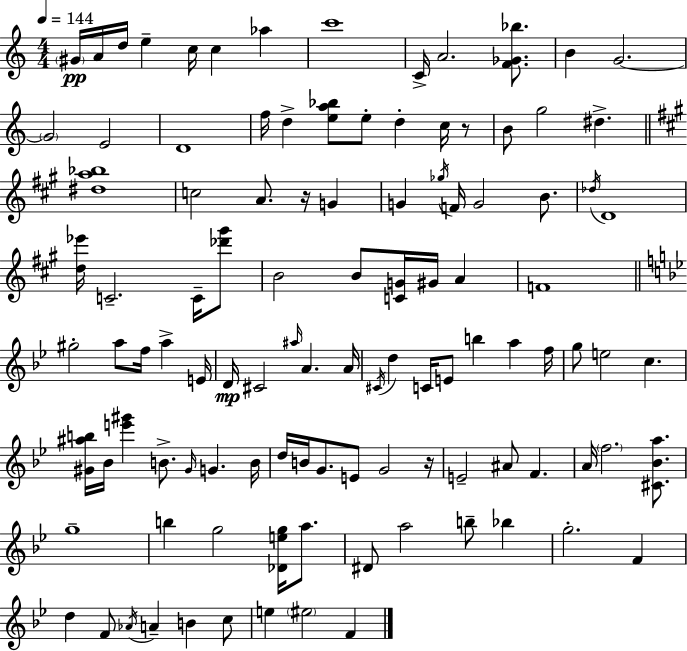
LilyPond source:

{
  \clef treble
  \numericTimeSignature
  \time 4/4
  \key c \major
  \tempo 4 = 144
  \parenthesize gis'16\pp a'16 d''16 e''4-- c''16 c''4 aes''4 | c'''1 | c'16-> a'2. <f' ges' bes''>8. | b'4 g'2.~ | \break \parenthesize g'2 e'2 | d'1 | f''16 d''4-> <e'' a'' bes''>8 e''8-. d''4-. c''16 r8 | b'8 g''2 dis''4.-> | \break \bar "||" \break \key a \major <dis'' a'' bes''>1 | c''2 a'8. r16 g'4 | g'4 \acciaccatura { ges''16 } f'16 g'2 b'8. | \acciaccatura { des''16 } d'1 | \break <d'' ees'''>16 c'2.-- c'16-- <des''' gis'''>8 | b'2 b'8 <c' g'>16 gis'16 a'4 | f'1 | \bar "||" \break \key bes \major gis''2-. a''8 f''16 a''4-> e'16 | d'16\mp cis'2 \grace { ais''16 } a'4. a'16 | \acciaccatura { cis'16 } d''4 c'16 e'8 b''4 a''4 f''16 | g''8 e''2 c''4. | \break <gis' ais'' b''>16 bes'16 <e''' gis'''>4 b'8.-> \grace { gis'16 } g'4. b'16 | d''16 b'16 g'8. e'8 g'2 r16 | e'2-- ais'8 f'4. | a'16 \parenthesize f''2. <cis' bes' a''>8. | \break g''1-- | b''4 g''2 <des' e'' g''>16 a''8. | dis'8 a''2 b''8-- bes''4 | g''2.-. f'4 | \break d''4 f'8 \acciaccatura { aes'16 } a'4-- b'4 c''8 | e''4 \parenthesize eis''2 f'4 | \bar "|."
}